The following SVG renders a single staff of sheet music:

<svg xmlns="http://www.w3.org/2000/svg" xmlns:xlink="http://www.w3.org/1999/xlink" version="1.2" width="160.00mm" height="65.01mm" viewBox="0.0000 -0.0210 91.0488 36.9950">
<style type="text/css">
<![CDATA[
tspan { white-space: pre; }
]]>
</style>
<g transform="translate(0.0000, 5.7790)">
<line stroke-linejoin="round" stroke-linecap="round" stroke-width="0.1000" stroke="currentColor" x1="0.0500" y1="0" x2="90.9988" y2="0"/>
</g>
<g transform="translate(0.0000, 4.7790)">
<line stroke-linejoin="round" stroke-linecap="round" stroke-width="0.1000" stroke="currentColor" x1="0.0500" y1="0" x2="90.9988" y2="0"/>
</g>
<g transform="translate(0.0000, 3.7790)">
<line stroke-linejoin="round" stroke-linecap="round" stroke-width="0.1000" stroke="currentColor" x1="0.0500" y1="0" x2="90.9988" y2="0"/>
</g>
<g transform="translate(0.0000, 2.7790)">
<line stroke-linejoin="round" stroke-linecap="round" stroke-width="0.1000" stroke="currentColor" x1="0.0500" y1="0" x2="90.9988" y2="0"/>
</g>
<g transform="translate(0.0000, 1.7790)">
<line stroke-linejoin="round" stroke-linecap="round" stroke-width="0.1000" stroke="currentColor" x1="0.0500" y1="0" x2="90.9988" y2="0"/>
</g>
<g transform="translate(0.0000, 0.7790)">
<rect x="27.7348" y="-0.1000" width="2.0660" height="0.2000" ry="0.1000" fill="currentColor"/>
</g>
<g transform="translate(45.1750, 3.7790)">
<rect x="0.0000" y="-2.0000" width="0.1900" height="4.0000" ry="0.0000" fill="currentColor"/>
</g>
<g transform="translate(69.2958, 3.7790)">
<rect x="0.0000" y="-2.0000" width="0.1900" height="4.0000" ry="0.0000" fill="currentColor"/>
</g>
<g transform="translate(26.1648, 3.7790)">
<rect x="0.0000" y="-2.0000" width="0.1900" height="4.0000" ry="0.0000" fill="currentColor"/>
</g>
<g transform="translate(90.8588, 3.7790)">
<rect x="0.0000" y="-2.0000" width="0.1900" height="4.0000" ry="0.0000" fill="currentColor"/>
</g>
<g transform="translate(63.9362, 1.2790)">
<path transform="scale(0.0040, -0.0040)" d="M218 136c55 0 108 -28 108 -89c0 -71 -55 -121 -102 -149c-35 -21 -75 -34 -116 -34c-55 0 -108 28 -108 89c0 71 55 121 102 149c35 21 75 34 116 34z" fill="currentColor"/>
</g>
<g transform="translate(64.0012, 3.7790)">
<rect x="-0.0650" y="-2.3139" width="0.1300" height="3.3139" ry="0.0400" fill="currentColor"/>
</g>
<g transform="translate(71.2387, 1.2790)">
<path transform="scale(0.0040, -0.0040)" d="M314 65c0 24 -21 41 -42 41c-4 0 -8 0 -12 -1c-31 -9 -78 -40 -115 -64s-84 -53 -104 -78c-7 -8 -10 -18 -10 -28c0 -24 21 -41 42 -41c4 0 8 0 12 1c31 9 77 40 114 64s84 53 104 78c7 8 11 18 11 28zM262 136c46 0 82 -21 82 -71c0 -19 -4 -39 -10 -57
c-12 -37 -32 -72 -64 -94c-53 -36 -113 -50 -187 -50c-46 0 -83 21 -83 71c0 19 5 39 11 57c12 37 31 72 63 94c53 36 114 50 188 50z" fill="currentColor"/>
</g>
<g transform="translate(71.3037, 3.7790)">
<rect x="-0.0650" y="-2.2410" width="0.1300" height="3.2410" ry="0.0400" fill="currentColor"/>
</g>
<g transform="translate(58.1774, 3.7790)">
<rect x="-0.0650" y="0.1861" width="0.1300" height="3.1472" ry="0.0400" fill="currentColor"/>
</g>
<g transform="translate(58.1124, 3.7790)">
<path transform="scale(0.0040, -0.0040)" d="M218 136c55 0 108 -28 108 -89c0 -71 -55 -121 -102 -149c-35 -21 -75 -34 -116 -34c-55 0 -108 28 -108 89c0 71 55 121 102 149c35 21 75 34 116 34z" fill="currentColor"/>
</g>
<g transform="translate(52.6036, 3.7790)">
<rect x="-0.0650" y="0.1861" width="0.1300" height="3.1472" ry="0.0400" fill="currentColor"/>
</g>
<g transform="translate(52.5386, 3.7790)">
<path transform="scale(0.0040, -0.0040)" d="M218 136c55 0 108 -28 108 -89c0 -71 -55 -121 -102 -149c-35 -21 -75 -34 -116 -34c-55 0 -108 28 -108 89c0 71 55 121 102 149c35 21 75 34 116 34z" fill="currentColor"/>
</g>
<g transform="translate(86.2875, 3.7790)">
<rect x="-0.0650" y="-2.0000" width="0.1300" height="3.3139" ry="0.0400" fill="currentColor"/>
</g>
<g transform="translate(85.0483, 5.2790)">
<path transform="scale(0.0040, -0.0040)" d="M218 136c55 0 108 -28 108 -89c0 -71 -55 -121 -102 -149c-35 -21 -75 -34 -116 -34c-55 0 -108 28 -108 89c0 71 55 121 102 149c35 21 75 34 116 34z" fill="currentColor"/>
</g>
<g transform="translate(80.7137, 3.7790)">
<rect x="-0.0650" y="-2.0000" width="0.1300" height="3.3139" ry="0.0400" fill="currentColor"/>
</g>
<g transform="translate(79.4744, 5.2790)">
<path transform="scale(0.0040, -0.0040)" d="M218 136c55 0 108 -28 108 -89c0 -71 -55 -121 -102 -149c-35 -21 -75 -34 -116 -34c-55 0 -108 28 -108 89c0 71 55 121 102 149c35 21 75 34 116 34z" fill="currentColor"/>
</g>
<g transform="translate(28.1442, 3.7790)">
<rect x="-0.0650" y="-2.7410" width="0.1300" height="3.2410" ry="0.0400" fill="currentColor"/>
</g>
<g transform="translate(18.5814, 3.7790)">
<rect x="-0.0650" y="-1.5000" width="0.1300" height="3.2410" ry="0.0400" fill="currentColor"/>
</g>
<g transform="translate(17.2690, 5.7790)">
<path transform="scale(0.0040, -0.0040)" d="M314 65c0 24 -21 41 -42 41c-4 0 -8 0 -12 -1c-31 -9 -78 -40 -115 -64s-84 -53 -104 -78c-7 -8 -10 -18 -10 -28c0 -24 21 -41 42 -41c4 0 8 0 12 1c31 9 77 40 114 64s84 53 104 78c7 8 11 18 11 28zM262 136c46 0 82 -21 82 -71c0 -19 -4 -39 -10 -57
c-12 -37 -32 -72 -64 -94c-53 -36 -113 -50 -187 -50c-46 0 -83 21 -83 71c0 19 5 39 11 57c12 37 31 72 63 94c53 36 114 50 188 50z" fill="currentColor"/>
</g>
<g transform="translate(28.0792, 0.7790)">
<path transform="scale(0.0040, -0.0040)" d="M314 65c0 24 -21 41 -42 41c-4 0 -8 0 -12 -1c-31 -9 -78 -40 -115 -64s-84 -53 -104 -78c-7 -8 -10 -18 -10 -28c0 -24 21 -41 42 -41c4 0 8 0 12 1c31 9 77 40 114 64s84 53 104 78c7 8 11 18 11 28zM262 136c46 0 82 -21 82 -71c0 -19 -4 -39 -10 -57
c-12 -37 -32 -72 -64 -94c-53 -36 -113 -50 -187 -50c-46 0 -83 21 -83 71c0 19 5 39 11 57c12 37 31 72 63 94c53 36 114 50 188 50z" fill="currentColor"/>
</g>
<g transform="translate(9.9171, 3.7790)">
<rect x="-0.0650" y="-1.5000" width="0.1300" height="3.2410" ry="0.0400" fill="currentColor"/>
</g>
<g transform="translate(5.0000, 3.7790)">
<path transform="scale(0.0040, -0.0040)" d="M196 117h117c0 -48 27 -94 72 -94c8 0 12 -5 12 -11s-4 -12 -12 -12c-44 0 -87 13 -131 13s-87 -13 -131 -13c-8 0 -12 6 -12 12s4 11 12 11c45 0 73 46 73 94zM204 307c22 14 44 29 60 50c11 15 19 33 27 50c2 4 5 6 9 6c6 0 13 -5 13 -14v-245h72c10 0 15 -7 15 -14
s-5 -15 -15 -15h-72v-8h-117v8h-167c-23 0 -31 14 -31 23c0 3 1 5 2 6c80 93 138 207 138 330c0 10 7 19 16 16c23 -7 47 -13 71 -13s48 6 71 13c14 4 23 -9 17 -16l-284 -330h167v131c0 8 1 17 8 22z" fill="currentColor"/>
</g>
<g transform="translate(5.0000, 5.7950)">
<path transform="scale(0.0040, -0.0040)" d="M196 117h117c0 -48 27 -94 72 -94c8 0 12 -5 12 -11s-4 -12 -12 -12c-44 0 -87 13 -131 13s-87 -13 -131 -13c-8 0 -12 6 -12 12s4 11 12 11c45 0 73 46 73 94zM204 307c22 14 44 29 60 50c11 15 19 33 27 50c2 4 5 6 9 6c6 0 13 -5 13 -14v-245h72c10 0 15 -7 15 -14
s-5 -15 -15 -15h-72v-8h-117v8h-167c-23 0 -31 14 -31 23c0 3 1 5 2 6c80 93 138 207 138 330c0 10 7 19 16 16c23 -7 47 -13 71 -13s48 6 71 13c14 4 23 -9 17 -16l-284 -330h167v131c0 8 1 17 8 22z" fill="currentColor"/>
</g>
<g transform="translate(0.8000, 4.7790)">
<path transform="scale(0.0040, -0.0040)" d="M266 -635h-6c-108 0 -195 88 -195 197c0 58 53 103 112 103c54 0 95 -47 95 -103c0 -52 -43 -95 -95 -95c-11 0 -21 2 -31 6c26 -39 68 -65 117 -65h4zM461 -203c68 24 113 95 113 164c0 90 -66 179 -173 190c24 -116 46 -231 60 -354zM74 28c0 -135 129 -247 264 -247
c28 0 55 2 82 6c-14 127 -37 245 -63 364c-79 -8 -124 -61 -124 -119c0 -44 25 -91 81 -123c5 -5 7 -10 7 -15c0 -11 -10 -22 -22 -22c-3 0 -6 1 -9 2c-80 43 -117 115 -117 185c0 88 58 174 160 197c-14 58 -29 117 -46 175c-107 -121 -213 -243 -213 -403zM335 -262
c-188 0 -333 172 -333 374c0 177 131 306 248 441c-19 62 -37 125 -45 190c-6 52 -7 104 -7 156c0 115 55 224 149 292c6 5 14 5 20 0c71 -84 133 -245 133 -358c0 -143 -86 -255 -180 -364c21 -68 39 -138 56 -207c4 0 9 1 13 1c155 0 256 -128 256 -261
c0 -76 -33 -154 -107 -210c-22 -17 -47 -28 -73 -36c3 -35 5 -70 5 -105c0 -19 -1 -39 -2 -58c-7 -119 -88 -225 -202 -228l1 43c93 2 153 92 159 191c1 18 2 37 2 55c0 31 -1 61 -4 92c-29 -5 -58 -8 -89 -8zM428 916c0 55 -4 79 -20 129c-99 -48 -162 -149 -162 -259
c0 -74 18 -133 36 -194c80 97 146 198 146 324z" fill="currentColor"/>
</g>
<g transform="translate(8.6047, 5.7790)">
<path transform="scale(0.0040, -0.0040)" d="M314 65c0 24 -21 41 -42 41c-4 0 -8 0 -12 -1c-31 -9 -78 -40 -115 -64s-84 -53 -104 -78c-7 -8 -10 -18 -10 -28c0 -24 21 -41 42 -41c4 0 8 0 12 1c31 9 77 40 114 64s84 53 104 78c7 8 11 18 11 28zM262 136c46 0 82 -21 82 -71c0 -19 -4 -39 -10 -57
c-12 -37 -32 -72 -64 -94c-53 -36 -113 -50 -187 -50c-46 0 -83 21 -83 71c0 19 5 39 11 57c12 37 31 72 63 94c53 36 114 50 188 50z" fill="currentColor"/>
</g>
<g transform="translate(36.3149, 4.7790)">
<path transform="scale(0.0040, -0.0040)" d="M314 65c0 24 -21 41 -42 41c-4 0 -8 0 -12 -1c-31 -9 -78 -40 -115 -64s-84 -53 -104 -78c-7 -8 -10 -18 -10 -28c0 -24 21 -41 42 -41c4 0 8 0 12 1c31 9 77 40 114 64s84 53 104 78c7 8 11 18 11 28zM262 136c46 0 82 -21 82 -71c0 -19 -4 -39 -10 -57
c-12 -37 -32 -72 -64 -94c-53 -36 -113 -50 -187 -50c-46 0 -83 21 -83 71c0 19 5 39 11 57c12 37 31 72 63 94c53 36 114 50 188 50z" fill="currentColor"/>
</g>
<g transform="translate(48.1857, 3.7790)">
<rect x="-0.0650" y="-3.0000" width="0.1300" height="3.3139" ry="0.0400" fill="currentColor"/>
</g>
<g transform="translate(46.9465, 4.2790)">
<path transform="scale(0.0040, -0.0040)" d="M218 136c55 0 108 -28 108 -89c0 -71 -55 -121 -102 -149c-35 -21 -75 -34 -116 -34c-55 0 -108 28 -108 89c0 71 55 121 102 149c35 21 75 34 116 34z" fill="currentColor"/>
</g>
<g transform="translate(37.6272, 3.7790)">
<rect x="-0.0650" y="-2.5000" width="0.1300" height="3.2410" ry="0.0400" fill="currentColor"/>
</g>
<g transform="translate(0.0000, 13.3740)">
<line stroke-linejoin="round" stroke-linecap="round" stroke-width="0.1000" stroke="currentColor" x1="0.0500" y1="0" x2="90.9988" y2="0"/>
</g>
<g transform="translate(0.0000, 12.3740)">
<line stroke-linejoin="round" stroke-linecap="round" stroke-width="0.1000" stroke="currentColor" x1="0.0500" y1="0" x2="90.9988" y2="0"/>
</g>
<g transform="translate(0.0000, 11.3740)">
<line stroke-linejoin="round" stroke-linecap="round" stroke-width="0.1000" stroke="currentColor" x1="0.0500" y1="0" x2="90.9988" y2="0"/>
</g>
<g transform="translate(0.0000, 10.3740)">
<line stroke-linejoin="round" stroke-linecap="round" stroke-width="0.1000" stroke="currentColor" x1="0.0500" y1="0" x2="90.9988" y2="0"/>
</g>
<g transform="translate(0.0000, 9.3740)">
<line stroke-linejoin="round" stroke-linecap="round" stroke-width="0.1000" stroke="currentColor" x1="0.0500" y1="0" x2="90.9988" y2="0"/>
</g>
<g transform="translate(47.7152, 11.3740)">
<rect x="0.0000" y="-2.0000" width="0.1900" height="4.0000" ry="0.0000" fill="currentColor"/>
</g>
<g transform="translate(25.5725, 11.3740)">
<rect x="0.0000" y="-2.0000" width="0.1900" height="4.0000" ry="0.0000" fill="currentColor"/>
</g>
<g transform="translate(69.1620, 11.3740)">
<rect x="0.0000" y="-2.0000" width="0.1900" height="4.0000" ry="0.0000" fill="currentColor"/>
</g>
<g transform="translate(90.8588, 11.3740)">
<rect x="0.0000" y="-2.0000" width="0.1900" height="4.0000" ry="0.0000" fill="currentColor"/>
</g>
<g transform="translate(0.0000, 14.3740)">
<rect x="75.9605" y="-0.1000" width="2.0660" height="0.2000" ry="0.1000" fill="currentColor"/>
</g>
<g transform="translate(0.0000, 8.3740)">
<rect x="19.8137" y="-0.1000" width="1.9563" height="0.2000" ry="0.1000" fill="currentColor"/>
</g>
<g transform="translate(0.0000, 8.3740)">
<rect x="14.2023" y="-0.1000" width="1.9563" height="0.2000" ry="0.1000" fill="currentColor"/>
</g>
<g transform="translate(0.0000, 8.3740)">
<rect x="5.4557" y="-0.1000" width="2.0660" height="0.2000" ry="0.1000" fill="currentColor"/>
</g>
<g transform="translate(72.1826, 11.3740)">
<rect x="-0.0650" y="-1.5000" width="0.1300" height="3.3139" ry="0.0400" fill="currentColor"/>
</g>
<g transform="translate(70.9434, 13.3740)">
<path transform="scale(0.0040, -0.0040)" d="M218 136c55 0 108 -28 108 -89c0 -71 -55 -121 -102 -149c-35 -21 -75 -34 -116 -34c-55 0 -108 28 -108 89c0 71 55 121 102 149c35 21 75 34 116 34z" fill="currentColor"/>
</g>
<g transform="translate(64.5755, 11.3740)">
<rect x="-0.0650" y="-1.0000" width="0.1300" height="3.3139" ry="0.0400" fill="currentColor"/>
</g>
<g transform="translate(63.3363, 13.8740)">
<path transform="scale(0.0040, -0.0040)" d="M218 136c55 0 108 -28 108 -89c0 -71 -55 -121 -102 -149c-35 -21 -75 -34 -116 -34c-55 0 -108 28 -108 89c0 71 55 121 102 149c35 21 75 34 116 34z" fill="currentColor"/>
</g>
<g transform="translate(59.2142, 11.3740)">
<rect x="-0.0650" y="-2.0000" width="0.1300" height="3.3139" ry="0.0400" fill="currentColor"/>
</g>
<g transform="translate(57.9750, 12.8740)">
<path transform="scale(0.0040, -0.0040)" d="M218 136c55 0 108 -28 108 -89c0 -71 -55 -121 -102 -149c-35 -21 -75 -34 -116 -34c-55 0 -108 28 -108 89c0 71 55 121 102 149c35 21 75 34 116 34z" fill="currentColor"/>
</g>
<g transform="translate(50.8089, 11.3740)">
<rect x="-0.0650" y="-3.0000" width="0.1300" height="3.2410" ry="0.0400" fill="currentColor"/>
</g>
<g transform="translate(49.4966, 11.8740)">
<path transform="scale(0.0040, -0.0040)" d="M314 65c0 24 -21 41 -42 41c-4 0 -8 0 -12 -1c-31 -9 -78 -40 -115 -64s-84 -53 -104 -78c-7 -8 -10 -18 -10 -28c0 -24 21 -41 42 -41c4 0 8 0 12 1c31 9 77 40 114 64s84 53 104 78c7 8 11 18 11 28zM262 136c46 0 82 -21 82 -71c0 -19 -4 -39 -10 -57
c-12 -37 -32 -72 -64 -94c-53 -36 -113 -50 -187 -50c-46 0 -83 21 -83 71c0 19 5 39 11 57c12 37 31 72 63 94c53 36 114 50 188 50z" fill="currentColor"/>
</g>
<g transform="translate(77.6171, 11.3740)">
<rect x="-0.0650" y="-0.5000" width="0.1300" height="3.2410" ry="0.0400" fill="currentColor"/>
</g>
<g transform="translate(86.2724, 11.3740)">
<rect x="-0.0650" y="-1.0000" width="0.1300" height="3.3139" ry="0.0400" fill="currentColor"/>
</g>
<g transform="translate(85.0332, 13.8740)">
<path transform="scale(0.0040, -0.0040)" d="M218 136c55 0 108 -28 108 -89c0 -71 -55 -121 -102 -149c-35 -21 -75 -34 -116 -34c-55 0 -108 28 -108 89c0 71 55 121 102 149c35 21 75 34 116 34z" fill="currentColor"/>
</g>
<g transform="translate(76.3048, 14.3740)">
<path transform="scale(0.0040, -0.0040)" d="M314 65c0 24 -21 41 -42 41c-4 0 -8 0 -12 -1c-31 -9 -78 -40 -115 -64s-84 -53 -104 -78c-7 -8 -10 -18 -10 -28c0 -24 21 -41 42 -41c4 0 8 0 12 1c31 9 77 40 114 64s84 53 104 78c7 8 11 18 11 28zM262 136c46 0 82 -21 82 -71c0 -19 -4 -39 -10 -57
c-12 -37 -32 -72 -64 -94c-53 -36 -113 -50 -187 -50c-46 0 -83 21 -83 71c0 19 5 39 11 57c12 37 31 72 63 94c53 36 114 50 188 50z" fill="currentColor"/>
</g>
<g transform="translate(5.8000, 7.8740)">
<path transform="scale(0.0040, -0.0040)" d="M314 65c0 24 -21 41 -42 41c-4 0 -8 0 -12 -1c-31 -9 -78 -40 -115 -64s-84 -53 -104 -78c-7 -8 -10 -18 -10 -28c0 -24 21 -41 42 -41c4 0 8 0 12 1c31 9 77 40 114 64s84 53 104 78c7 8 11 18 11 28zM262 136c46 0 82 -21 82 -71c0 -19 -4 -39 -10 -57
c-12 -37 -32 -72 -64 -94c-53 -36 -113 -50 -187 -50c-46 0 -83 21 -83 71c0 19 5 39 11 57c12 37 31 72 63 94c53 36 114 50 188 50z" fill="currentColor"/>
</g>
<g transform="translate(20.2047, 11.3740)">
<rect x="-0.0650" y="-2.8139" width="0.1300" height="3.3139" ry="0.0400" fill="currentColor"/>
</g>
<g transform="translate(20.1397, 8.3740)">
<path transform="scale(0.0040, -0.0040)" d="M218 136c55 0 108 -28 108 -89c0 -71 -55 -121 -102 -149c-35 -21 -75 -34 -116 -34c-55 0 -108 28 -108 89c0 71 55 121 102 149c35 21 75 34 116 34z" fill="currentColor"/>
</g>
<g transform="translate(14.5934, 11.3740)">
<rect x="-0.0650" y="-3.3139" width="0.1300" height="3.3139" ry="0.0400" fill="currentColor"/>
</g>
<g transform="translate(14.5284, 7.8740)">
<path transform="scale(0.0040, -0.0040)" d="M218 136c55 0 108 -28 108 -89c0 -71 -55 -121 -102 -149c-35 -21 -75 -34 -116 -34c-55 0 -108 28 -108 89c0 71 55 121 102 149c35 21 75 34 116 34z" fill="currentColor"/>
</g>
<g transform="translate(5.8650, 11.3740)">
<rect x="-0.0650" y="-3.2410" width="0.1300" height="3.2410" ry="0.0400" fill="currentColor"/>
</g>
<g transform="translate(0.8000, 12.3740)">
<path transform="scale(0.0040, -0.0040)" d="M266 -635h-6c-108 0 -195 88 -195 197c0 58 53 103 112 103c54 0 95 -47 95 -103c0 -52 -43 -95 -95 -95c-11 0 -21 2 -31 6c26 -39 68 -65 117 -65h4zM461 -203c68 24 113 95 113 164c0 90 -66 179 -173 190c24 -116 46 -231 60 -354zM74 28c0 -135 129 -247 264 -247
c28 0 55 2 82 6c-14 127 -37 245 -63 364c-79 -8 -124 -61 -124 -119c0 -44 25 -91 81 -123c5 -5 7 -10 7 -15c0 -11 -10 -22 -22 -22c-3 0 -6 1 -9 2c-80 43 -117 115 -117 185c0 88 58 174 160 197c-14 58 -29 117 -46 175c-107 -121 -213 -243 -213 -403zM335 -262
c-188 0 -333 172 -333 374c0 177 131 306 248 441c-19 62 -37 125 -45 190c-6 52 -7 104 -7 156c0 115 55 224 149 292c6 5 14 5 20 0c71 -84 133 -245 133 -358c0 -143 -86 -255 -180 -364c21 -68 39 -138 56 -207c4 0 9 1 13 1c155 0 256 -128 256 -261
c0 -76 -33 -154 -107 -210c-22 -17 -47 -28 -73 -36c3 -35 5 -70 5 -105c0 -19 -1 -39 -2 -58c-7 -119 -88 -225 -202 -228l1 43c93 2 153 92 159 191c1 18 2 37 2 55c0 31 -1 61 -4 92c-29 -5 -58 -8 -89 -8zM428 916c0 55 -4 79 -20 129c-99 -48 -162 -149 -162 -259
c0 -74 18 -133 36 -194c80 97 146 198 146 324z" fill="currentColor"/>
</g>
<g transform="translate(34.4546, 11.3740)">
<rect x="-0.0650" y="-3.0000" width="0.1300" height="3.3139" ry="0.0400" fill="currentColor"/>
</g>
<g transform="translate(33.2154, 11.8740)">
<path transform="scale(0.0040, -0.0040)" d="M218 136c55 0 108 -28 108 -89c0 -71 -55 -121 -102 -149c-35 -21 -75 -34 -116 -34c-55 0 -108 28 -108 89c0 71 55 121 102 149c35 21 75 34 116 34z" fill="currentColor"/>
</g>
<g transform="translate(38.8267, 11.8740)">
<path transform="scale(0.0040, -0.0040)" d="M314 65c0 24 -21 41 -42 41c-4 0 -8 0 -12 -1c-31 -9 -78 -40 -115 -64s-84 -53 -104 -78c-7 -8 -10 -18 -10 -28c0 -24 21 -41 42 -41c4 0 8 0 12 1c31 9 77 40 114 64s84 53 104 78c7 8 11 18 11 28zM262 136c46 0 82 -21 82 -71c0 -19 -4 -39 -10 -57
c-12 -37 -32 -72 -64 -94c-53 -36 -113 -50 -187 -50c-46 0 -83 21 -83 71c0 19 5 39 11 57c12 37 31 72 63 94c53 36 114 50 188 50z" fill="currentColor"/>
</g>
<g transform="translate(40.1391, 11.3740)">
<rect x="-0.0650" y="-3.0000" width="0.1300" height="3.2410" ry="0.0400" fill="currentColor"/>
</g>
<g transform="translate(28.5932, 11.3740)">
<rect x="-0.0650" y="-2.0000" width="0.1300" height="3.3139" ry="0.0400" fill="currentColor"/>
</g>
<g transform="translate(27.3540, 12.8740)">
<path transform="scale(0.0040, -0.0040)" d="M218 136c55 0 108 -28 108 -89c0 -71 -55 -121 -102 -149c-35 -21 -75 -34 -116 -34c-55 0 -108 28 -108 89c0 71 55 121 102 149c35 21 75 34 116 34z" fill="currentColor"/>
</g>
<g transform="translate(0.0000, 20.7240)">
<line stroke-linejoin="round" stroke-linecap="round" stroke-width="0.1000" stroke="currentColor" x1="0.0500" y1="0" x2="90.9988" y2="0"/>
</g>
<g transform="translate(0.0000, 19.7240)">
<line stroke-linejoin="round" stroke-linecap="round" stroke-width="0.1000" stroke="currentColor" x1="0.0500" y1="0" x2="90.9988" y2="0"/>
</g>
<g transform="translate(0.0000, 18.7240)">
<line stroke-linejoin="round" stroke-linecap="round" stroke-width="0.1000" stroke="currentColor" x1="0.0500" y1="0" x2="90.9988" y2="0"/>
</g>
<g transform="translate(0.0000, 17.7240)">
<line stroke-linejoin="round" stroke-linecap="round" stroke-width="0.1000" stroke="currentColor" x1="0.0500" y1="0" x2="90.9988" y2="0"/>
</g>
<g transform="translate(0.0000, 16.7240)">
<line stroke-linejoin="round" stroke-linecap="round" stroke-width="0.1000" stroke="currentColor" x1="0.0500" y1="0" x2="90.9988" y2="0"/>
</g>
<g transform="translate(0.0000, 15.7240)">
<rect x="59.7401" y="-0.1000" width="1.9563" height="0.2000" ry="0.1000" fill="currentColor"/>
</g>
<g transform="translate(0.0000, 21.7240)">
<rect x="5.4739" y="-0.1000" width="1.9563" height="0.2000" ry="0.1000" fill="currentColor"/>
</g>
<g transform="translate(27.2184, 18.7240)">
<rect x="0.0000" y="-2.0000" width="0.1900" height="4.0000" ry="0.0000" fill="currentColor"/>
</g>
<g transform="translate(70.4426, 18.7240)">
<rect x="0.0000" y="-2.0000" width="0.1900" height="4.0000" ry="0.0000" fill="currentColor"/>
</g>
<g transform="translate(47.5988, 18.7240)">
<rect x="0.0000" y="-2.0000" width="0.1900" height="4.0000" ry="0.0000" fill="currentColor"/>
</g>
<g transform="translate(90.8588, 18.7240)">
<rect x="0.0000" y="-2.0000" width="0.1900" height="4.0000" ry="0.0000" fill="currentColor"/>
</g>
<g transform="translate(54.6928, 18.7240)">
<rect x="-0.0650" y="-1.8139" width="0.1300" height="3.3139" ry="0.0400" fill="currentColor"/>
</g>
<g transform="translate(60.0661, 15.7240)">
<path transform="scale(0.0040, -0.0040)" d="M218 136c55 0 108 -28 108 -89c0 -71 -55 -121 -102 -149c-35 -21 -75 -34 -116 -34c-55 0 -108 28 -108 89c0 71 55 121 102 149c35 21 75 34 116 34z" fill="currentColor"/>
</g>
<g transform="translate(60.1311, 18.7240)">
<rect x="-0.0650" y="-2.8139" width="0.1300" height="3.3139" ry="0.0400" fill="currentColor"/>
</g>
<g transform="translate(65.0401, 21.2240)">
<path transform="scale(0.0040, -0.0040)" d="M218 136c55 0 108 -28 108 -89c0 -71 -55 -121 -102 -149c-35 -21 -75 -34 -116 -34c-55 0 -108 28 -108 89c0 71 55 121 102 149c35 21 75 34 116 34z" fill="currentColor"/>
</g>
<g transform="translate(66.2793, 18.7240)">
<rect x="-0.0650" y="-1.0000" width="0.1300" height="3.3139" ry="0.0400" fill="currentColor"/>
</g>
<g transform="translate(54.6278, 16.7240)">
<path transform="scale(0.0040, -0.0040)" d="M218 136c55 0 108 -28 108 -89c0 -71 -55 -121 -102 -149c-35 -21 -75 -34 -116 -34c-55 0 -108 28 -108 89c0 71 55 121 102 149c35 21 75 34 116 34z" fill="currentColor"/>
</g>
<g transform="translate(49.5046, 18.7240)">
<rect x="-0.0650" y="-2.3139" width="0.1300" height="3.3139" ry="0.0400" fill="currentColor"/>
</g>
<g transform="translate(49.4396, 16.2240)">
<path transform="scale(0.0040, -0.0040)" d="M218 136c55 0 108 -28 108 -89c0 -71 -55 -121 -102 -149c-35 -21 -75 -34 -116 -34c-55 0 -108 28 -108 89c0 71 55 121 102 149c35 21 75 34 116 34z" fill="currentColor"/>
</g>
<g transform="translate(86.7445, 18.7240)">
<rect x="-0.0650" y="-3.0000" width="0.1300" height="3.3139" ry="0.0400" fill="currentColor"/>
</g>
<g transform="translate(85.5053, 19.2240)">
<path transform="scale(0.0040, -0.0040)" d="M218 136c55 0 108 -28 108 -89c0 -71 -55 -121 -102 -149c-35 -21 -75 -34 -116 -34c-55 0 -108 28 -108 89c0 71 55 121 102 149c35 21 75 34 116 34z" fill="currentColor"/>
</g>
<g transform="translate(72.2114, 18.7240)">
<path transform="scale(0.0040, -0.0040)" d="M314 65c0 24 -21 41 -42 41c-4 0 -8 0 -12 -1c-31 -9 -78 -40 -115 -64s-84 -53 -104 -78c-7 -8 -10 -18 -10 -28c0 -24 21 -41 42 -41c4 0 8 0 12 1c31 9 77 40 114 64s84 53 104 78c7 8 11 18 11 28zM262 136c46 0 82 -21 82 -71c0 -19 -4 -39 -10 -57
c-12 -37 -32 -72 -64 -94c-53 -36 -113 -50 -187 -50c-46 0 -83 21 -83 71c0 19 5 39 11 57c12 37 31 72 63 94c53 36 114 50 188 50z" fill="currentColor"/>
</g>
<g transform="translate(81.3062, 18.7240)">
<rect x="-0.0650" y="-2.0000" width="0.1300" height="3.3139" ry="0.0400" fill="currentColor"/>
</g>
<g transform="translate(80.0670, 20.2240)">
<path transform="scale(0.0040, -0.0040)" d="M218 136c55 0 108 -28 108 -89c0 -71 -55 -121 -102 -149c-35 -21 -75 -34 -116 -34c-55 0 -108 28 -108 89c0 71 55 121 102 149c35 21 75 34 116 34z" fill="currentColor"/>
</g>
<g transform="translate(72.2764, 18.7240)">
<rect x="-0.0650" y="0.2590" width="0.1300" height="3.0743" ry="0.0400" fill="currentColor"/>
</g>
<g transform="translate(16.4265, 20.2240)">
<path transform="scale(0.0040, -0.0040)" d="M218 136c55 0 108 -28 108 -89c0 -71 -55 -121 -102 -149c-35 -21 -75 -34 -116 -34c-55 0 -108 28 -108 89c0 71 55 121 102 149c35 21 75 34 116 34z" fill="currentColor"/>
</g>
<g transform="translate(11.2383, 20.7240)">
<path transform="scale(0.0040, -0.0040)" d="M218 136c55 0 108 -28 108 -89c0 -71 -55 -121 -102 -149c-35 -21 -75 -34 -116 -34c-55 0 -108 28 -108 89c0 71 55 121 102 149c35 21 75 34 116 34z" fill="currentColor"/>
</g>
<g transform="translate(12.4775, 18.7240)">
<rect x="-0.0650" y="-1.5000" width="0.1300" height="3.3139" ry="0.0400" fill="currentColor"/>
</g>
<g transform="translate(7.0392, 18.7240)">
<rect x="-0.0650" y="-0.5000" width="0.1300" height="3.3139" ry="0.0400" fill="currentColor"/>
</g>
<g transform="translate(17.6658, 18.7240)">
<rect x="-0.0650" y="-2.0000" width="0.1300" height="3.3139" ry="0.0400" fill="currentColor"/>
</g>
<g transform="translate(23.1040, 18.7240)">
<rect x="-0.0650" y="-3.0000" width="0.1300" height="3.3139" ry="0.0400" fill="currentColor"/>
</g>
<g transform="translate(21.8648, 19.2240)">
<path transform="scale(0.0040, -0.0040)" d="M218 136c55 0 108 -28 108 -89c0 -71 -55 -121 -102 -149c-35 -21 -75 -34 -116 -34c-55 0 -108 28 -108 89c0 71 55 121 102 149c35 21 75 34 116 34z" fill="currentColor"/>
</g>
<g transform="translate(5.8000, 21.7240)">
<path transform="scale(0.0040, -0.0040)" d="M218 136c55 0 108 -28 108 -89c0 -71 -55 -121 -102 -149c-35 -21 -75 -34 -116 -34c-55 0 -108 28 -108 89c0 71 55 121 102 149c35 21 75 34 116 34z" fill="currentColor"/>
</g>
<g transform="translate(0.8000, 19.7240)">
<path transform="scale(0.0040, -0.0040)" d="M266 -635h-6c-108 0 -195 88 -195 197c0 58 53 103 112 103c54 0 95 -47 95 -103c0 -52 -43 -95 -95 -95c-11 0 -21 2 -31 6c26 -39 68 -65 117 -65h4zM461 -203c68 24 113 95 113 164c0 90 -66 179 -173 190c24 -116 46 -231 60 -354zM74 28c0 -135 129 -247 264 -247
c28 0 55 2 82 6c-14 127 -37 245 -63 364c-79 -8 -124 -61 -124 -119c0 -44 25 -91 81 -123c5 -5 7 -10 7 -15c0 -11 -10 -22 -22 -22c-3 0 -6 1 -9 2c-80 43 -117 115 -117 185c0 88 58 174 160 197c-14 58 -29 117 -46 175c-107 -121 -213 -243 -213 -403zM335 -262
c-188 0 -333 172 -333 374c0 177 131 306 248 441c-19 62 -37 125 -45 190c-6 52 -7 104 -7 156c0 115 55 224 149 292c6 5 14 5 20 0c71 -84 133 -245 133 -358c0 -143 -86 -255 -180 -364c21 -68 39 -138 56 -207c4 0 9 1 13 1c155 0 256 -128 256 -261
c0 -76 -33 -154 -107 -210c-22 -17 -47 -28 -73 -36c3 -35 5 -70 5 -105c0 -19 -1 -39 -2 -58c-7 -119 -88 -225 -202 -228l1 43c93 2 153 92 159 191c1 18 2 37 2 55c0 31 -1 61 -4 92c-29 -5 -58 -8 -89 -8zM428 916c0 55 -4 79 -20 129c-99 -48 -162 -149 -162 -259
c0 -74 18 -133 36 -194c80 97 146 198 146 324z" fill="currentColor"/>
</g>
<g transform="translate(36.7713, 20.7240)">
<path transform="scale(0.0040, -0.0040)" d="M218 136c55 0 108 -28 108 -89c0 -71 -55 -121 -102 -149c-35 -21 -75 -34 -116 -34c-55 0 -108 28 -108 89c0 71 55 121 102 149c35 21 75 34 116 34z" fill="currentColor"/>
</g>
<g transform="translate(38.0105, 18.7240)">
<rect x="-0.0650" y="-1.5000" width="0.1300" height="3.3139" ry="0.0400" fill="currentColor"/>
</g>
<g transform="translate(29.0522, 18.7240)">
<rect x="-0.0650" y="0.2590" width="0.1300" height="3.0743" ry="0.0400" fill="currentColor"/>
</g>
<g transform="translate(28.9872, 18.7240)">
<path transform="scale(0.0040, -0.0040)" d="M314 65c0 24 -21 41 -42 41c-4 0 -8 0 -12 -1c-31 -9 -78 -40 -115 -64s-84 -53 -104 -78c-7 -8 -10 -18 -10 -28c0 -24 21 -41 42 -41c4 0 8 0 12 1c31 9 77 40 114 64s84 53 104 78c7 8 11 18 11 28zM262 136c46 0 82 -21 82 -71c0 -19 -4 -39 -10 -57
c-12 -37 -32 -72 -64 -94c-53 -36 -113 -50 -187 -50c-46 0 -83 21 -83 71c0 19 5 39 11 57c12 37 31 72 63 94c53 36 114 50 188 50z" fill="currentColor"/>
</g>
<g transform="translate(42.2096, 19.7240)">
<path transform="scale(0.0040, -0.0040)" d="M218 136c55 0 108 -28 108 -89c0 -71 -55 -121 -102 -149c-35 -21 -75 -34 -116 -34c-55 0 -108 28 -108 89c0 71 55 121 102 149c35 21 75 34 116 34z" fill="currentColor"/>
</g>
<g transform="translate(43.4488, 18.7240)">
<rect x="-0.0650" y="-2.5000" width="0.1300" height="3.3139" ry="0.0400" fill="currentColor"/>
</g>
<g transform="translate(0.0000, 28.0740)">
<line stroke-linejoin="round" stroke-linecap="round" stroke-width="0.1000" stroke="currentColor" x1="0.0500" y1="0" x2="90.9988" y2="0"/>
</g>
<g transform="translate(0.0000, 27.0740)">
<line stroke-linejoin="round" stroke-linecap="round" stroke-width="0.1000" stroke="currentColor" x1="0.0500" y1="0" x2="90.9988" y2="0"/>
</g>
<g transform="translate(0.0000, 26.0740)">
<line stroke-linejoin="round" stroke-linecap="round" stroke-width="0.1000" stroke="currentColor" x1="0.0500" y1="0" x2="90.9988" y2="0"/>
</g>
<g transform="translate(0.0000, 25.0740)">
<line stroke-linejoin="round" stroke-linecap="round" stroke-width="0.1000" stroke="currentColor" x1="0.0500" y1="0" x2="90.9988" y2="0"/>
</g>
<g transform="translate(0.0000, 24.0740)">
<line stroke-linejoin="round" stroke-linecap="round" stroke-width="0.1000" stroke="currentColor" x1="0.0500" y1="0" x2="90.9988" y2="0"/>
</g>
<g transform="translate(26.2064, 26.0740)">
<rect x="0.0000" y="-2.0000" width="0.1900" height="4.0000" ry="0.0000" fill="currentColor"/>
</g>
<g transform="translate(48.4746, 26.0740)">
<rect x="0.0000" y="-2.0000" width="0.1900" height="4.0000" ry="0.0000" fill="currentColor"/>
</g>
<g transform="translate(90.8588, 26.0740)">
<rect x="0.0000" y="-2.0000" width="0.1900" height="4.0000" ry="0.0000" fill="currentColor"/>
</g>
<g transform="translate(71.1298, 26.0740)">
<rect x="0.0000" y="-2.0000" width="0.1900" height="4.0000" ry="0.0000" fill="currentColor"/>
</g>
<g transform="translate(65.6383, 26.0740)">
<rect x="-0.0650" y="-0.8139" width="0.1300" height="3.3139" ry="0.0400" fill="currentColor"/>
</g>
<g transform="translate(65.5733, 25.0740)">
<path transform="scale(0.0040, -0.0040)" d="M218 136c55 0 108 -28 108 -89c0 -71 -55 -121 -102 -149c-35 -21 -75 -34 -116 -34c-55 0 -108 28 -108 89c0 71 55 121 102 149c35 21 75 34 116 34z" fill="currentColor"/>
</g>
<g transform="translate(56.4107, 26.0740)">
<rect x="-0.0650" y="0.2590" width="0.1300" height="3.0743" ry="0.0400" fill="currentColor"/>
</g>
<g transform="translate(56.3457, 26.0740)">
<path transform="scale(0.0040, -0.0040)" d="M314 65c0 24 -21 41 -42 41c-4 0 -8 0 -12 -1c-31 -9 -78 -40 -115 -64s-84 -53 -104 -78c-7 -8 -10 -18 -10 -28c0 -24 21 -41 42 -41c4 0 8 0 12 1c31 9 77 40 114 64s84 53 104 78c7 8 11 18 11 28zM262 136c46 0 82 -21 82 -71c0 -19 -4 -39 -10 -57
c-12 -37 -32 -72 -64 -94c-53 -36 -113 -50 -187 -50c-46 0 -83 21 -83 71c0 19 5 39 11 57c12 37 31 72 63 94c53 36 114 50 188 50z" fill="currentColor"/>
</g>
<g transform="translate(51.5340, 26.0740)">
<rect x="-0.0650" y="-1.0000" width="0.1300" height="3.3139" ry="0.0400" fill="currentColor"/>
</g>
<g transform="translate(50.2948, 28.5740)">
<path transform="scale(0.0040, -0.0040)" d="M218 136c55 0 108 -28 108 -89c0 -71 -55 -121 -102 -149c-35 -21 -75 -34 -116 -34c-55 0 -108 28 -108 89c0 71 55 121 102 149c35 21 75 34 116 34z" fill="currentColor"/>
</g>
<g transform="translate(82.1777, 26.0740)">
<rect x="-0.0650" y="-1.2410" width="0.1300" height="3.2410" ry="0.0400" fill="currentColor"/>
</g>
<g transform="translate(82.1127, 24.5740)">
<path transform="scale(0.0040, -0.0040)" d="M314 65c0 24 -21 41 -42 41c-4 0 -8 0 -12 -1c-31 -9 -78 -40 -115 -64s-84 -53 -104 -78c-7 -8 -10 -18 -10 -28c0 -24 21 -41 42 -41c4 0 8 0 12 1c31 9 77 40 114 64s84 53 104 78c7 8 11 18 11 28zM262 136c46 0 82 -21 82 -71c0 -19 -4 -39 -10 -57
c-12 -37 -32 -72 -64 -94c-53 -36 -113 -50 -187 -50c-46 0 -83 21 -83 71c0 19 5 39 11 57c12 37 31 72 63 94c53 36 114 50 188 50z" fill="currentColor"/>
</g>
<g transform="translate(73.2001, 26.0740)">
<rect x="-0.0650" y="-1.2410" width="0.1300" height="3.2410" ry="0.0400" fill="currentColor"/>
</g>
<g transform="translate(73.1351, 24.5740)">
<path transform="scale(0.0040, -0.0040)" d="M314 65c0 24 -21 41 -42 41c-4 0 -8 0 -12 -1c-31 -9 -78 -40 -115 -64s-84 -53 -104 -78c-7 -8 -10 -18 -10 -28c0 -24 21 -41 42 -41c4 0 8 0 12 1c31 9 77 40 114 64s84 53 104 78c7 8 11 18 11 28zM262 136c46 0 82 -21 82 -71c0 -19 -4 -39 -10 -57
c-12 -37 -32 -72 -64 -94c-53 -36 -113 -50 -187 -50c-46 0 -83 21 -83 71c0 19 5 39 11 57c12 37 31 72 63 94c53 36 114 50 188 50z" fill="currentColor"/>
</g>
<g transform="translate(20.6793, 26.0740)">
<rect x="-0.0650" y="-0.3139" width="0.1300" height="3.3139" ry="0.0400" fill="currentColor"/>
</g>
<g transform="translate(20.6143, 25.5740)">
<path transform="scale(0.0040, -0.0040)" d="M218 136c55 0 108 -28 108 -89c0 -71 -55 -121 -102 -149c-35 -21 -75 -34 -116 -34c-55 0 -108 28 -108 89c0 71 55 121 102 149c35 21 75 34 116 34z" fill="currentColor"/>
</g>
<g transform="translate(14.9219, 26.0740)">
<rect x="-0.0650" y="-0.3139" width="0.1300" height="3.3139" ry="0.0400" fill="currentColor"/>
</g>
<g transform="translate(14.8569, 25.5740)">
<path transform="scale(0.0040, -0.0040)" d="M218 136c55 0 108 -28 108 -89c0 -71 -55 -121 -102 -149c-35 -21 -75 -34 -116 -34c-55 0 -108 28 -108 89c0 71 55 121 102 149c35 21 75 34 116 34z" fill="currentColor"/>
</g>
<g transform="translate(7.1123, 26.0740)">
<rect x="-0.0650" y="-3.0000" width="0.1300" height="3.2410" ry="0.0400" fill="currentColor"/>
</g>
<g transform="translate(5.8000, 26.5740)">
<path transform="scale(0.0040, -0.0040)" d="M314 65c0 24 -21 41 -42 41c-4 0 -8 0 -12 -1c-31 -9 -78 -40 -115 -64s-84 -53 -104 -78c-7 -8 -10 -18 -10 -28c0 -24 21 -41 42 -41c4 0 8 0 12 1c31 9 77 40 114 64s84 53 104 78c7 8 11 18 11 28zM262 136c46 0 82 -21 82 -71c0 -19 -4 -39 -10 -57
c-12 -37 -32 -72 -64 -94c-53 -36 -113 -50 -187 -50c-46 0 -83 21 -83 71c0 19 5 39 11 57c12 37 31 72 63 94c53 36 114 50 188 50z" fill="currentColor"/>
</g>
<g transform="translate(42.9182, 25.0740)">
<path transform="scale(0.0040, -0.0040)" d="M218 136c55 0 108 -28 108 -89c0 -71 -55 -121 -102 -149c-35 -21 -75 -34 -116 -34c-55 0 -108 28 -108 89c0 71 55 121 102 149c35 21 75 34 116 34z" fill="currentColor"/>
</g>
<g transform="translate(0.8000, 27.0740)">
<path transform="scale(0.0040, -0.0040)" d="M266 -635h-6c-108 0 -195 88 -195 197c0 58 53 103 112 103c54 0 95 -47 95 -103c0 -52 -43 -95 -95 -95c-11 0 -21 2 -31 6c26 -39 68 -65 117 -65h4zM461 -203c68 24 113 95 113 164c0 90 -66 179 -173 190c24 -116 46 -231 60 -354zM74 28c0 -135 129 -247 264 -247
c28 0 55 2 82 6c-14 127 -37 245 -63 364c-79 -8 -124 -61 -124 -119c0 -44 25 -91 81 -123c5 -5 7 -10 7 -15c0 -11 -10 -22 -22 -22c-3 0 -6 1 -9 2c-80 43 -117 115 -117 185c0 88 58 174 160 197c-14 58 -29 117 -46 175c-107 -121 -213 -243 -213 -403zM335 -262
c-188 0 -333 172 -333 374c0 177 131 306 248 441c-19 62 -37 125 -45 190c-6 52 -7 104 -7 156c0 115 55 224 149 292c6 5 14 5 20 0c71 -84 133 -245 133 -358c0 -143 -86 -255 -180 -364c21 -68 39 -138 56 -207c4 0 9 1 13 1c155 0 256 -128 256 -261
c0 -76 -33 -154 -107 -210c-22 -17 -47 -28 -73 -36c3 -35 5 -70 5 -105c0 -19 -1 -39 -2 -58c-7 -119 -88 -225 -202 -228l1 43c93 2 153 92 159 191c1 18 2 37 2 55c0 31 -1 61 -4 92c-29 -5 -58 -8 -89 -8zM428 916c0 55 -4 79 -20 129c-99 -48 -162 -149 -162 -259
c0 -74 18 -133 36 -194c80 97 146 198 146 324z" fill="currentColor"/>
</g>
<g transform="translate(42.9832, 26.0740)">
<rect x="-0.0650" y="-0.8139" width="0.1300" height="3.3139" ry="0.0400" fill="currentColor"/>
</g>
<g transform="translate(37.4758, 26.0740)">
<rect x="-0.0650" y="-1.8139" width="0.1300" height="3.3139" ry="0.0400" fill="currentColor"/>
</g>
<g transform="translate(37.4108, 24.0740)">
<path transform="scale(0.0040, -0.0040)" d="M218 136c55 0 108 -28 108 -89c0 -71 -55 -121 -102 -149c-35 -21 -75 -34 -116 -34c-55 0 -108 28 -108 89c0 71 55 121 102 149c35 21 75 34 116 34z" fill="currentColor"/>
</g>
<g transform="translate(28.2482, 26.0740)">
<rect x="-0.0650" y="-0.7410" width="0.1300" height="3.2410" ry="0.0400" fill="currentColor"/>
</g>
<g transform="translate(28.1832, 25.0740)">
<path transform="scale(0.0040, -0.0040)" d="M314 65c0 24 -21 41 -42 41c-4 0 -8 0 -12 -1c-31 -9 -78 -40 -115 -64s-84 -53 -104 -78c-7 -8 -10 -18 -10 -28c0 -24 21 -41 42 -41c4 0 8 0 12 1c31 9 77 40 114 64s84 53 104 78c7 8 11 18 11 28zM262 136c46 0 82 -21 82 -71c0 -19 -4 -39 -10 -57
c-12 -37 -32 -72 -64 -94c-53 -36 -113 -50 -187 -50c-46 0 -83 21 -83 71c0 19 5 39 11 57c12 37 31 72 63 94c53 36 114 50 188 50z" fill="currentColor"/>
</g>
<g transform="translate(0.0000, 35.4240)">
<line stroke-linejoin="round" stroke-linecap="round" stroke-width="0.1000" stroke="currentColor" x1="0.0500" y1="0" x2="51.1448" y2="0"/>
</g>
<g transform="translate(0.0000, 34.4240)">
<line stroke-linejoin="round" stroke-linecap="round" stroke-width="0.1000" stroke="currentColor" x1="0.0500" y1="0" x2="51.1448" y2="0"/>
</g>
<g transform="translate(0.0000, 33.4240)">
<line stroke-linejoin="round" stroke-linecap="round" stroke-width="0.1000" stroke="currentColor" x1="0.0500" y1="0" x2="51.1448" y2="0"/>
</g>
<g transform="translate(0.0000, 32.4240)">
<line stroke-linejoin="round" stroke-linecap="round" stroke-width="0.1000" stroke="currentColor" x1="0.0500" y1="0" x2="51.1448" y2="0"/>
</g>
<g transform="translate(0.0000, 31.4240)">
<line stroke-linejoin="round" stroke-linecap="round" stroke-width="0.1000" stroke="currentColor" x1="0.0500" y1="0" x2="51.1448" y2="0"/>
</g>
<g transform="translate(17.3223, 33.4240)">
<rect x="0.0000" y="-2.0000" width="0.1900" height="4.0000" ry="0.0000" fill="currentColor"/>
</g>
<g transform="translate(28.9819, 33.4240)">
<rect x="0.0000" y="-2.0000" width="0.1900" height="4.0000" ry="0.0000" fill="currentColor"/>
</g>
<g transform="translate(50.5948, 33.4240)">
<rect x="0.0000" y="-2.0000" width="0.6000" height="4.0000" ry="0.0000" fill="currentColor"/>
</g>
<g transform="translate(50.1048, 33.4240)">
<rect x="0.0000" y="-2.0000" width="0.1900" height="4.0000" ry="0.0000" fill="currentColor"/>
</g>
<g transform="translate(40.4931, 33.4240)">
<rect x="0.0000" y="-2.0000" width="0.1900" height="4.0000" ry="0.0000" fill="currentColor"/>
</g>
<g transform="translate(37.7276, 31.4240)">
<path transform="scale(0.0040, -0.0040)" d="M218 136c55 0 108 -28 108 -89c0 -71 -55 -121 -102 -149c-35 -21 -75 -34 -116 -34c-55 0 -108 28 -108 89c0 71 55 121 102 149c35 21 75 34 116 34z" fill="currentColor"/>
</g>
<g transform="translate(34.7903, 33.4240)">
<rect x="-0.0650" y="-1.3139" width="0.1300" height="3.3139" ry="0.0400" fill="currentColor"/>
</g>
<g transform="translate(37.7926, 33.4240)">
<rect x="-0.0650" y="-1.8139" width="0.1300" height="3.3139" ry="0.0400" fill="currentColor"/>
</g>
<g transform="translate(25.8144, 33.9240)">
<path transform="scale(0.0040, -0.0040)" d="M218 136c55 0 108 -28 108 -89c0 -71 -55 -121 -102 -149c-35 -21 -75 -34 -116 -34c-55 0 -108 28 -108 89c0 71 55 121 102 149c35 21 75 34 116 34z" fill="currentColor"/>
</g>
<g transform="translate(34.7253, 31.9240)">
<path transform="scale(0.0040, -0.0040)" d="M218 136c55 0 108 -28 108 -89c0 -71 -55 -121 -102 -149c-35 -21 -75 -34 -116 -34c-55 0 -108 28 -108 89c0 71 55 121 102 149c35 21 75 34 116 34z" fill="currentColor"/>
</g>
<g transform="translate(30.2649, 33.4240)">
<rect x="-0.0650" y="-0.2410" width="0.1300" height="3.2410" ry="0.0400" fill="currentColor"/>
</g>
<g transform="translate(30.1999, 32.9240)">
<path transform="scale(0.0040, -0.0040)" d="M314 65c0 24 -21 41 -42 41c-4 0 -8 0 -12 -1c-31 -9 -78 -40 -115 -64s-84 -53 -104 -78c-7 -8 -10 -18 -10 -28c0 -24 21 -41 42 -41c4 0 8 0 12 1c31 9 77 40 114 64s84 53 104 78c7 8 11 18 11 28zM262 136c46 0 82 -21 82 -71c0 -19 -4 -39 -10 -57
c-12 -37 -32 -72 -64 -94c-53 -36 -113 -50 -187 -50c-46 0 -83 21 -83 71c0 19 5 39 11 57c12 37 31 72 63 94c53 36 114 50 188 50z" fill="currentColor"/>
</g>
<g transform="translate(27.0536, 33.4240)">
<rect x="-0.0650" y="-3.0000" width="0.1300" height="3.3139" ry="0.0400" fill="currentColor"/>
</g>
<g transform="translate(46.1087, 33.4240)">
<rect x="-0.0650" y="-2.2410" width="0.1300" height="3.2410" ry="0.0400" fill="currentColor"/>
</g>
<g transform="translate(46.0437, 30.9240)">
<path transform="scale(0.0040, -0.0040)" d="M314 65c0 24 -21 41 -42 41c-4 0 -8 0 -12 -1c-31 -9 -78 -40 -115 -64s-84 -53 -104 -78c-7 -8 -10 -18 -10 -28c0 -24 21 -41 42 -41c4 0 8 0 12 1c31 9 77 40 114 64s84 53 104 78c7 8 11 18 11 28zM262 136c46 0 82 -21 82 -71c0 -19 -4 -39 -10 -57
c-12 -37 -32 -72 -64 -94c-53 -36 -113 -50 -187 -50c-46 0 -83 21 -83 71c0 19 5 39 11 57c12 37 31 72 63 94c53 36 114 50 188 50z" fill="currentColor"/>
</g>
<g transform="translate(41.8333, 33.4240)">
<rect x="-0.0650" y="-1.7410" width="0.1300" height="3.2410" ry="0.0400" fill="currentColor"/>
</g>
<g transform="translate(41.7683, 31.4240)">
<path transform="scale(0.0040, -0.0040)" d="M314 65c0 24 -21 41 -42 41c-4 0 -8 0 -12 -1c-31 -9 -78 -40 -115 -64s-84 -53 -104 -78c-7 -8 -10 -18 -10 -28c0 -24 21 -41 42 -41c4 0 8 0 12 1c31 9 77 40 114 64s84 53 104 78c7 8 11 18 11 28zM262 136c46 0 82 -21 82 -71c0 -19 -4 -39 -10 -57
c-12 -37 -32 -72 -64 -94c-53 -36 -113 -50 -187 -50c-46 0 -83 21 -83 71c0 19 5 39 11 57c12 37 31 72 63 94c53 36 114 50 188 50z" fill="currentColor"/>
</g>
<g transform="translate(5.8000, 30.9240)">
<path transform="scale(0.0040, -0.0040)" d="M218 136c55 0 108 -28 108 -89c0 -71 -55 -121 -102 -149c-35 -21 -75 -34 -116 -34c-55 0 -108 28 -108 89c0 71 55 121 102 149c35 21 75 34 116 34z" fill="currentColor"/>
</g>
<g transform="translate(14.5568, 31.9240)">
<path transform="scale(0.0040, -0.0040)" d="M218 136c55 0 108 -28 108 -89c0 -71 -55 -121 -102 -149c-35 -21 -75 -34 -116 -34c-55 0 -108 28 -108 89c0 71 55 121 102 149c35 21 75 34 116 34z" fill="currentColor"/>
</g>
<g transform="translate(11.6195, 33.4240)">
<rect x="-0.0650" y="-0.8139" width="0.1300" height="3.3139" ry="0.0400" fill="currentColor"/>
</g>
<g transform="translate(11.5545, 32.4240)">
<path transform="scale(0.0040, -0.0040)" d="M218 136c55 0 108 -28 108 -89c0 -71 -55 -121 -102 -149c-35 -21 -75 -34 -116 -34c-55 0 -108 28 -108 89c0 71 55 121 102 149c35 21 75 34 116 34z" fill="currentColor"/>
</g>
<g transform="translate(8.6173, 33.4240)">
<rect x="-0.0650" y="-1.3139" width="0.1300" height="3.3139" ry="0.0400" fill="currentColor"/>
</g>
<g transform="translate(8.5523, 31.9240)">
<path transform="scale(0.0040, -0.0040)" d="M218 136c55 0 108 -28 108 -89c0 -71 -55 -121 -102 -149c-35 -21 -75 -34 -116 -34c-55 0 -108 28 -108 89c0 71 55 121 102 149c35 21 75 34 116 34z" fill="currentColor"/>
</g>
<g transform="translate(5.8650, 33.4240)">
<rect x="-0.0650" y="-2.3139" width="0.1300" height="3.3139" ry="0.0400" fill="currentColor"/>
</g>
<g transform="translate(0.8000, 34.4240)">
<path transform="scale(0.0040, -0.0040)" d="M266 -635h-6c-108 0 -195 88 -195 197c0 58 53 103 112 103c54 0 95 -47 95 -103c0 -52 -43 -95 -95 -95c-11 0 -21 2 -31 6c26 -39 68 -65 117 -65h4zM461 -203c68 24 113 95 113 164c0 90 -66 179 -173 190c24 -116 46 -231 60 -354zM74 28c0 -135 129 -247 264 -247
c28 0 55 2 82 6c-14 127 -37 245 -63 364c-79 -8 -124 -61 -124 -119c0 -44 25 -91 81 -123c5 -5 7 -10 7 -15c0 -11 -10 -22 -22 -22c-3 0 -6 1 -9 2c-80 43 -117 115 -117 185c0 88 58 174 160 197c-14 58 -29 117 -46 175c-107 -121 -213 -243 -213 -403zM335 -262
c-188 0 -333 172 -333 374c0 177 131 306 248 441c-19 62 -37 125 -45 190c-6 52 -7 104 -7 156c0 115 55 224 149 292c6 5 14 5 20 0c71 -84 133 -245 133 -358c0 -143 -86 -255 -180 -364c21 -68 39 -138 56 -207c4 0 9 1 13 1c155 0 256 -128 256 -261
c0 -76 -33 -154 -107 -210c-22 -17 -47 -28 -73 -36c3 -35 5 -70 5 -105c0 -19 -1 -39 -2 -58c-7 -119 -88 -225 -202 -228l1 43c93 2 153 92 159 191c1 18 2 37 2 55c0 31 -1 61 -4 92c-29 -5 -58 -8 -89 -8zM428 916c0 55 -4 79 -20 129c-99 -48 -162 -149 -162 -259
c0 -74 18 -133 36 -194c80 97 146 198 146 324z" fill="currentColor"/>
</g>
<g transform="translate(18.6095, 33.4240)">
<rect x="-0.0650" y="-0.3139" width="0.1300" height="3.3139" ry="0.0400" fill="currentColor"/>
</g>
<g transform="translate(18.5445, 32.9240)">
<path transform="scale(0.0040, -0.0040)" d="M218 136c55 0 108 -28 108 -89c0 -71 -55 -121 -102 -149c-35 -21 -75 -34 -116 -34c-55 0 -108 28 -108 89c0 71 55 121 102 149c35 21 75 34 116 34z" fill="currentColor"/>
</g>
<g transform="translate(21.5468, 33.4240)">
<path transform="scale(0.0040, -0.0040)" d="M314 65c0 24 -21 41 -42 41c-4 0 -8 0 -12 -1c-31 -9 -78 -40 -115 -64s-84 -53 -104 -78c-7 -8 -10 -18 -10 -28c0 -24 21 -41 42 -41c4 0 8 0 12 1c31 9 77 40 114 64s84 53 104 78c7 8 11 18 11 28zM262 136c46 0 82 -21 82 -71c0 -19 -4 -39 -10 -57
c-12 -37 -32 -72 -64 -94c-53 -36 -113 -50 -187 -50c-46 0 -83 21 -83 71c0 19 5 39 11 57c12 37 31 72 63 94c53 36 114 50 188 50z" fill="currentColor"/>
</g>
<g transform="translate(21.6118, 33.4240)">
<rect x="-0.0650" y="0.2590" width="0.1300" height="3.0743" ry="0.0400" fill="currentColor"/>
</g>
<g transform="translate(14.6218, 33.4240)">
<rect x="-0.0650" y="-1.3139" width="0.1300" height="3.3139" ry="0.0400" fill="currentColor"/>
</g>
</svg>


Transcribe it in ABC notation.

X:1
T:
M:4/4
L:1/8
K:C
E4 E4 | a4 G4 | A2 B2 B2 g2 | g4 F2 F2 |
b4 b2 a2 | F2 A2 A4 | A4 F2 D2 | E2 C4 D2 |
C2 E2 F2 A2 | B4 E2 G2 | g2 f2 a2 D2 | B4 F2 A2 |
A4 c2 c2 | d4 f2 d2 | D2 B4 d2 | e4 e4 |
g2 e2 d2 e2 | c2 B4 A2 | c4 e2 f2 | f4 g4 |]